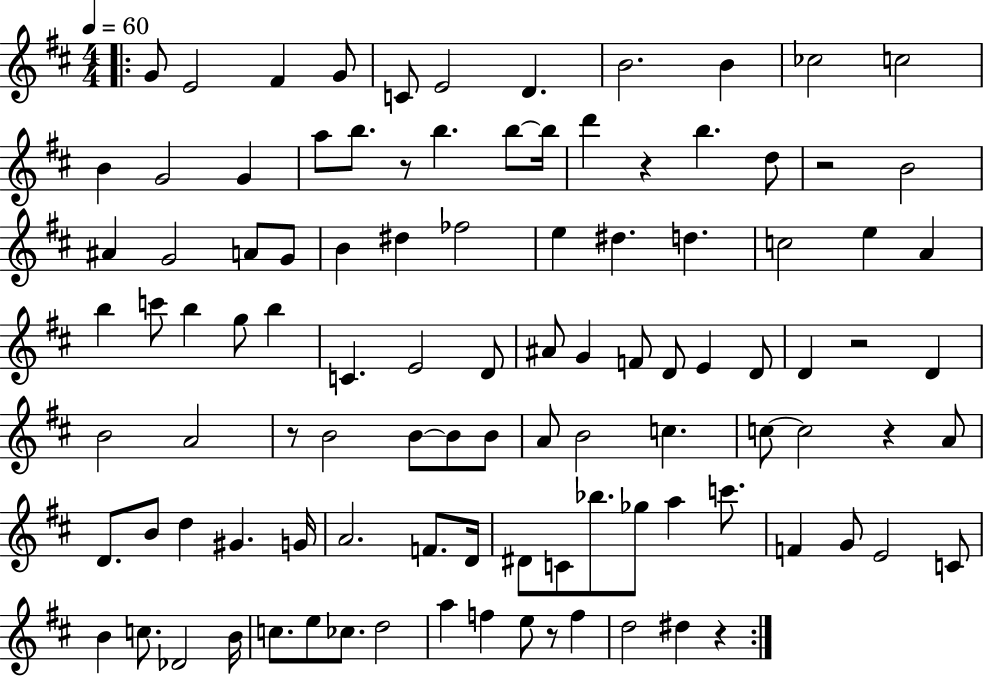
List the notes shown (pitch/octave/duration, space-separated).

G4/e E4/h F#4/q G4/e C4/e E4/h D4/q. B4/h. B4/q Cb5/h C5/h B4/q G4/h G4/q A5/e B5/e. R/e B5/q. B5/e B5/s D6/q R/q B5/q. D5/e R/h B4/h A#4/q G4/h A4/e G4/e B4/q D#5/q Fb5/h E5/q D#5/q. D5/q. C5/h E5/q A4/q B5/q C6/e B5/q G5/e B5/q C4/q. E4/h D4/e A#4/e G4/q F4/e D4/e E4/q D4/e D4/q R/h D4/q B4/h A4/h R/e B4/h B4/e B4/e B4/e A4/e B4/h C5/q. C5/e C5/h R/q A4/e D4/e. B4/e D5/q G#4/q. G4/s A4/h. F4/e. D4/s D#4/e C4/e Bb5/e. Gb5/e A5/q C6/e. F4/q G4/e E4/h C4/e B4/q C5/e. Db4/h B4/s C5/e. E5/e Cb5/e. D5/h A5/q F5/q E5/e R/e F5/q D5/h D#5/q R/q